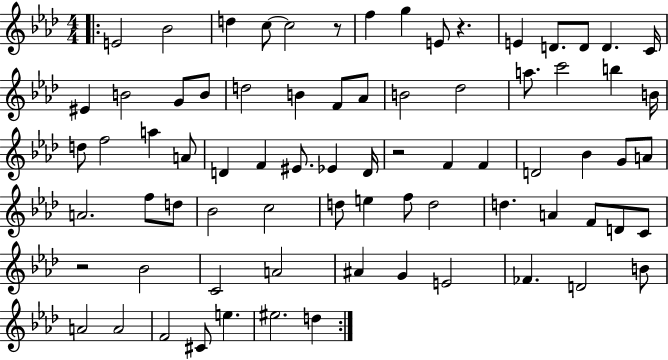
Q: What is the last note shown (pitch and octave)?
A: D5